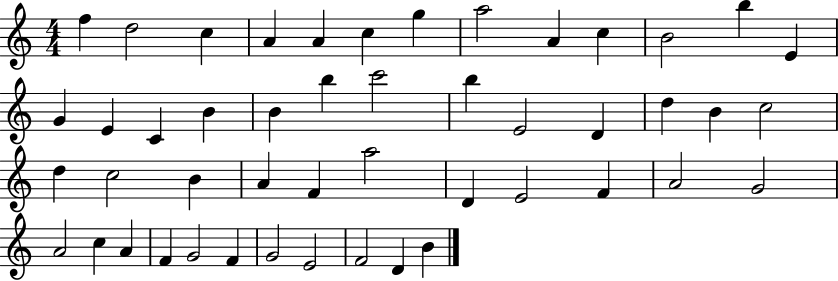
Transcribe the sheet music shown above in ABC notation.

X:1
T:
M:4/4
L:1/8
K:C
f2 d4 c2 | A2 A2 c2 g2 | a4 A2 c2 | B4 b2 E2 |
G2 E2 C2 B2 | B2 b2 c'4 | b2 E4 D2 | d2 B2 c4 |
d2 c4 B2 | A2 F2 a4 | D2 E4 F2 | A4 G4 |
A4 c2 A2 | F2 G4 F2 | G4 E4 | F4 D2 B2 |]